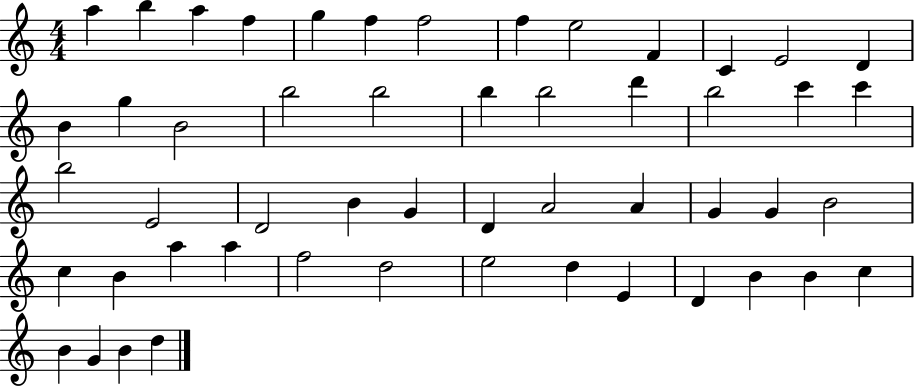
{
  \clef treble
  \numericTimeSignature
  \time 4/4
  \key c \major
  a''4 b''4 a''4 f''4 | g''4 f''4 f''2 | f''4 e''2 f'4 | c'4 e'2 d'4 | \break b'4 g''4 b'2 | b''2 b''2 | b''4 b''2 d'''4 | b''2 c'''4 c'''4 | \break b''2 e'2 | d'2 b'4 g'4 | d'4 a'2 a'4 | g'4 g'4 b'2 | \break c''4 b'4 a''4 a''4 | f''2 d''2 | e''2 d''4 e'4 | d'4 b'4 b'4 c''4 | \break b'4 g'4 b'4 d''4 | \bar "|."
}